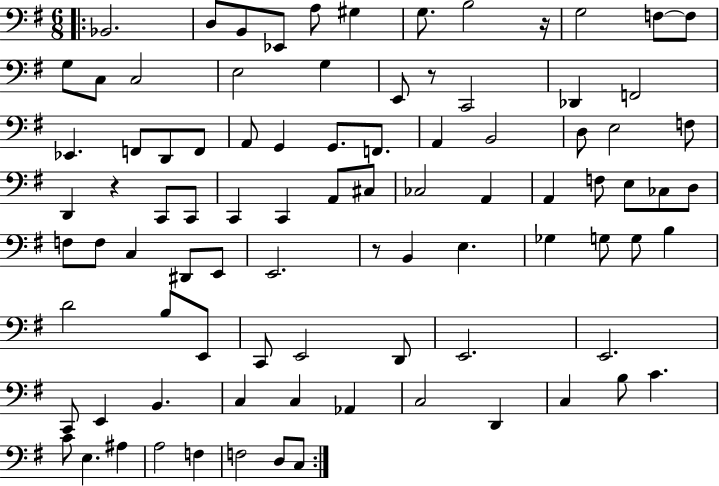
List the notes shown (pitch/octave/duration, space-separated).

Bb2/h. D3/e B2/e Eb2/e A3/e G#3/q G3/e. B3/h R/s G3/h F3/e F3/e G3/e C3/e C3/h E3/h G3/q E2/e R/e C2/h Db2/q F2/h Eb2/q. F2/e D2/e F2/e A2/e G2/q G2/e. F2/e. A2/q B2/h D3/e E3/h F3/e D2/q R/q C2/e C2/e C2/q C2/q A2/e C#3/e Cb3/h A2/q A2/q F3/e E3/e Cb3/e D3/e F3/e F3/e C3/q D#2/e E2/e E2/h. R/e B2/q E3/q. Gb3/q G3/e G3/e B3/q D4/h B3/e E2/e C2/e E2/h D2/e E2/h. E2/h. C2/e E2/q B2/q. C3/q C3/q Ab2/q C3/h D2/q C3/q B3/e C4/q. C4/e E3/q. A#3/q A3/h F3/q F3/h D3/e C3/e